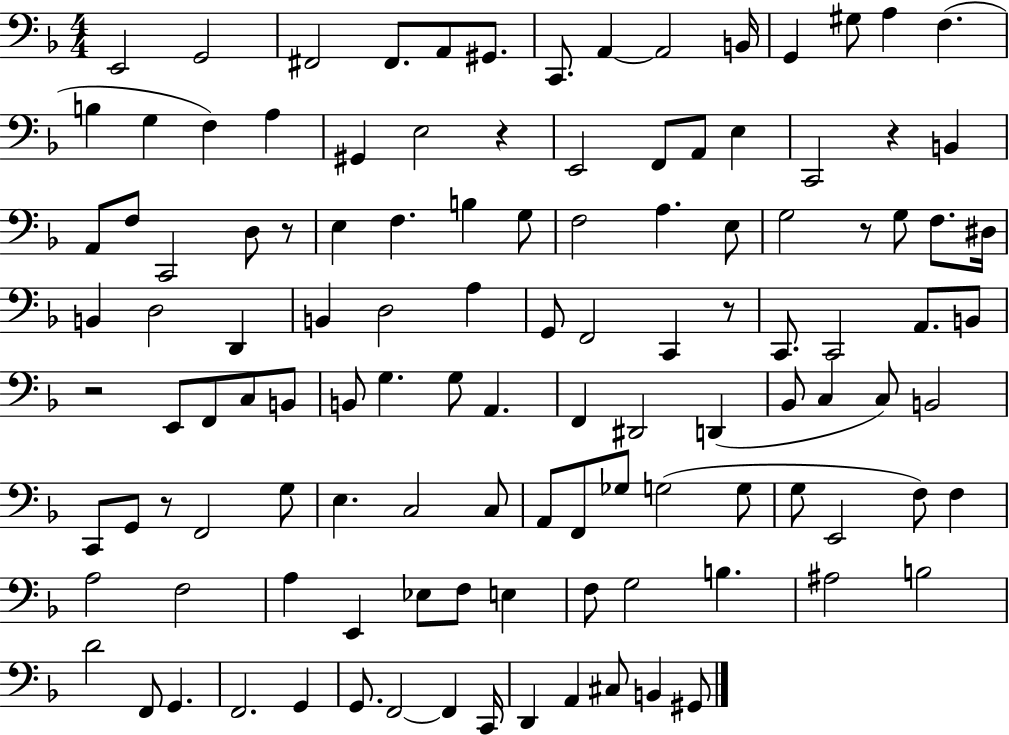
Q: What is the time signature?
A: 4/4